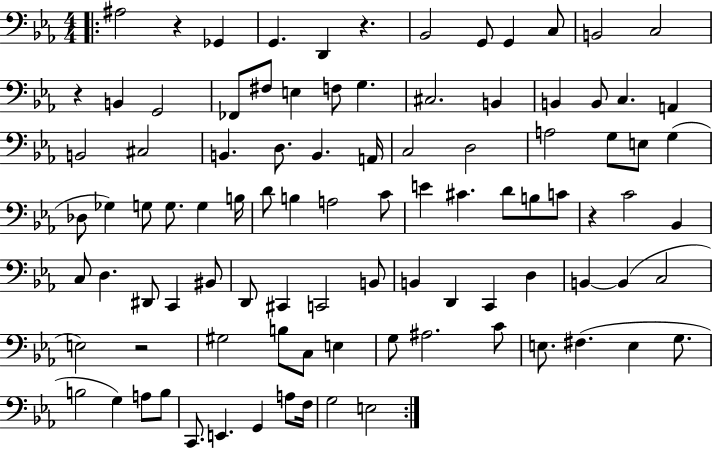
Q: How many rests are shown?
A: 5